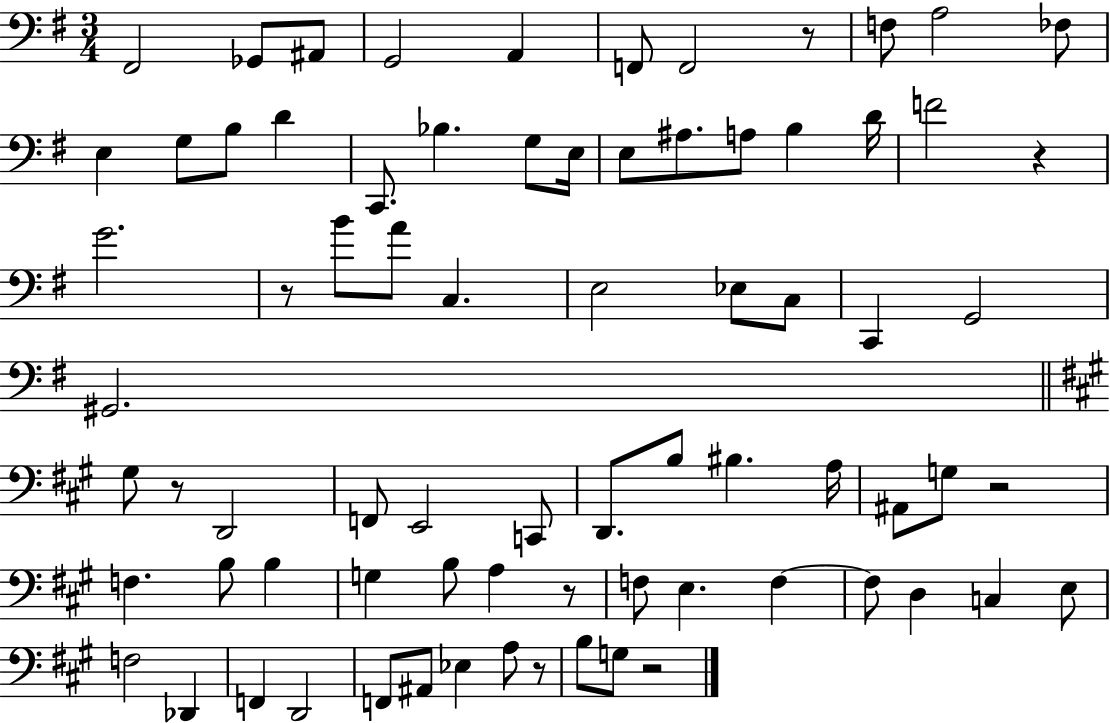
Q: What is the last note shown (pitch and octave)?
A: G3